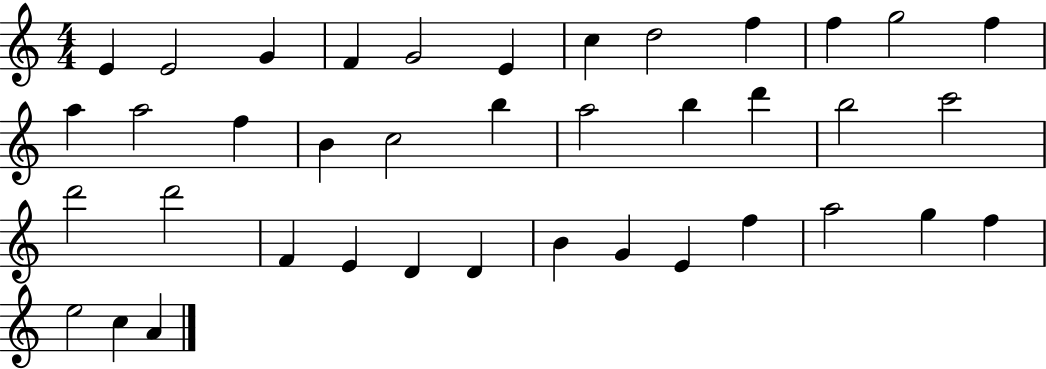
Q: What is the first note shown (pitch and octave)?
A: E4